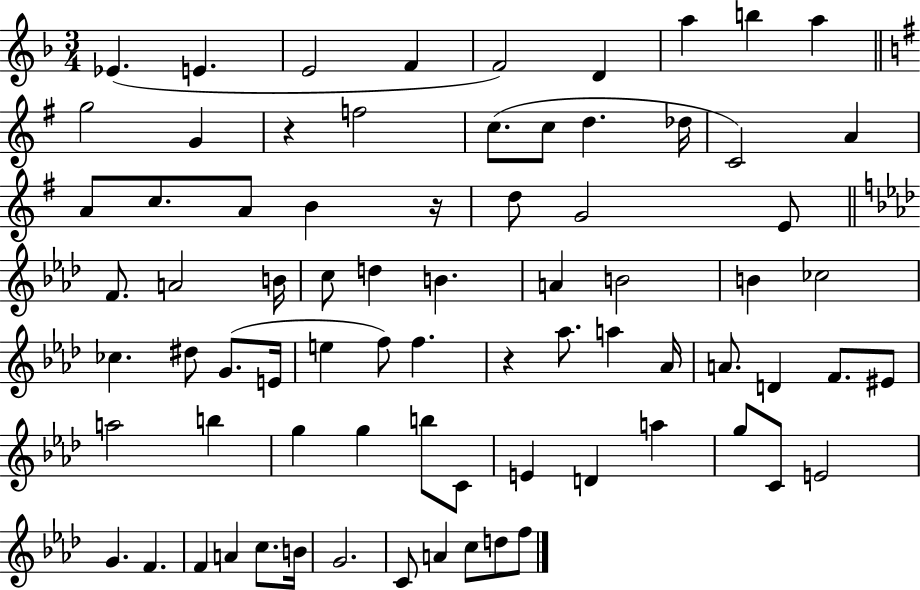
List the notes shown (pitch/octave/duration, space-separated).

Eb4/q. E4/q. E4/h F4/q F4/h D4/q A5/q B5/q A5/q G5/h G4/q R/q F5/h C5/e. C5/e D5/q. Db5/s C4/h A4/q A4/e C5/e. A4/e B4/q R/s D5/e G4/h E4/e F4/e. A4/h B4/s C5/e D5/q B4/q. A4/q B4/h B4/q Cb5/h Cb5/q. D#5/e G4/e. E4/s E5/q F5/e F5/q. R/q Ab5/e. A5/q Ab4/s A4/e. D4/q F4/e. E#4/e A5/h B5/q G5/q G5/q B5/e C4/e E4/q D4/q A5/q G5/e C4/e E4/h G4/q. F4/q. F4/q A4/q C5/e. B4/s G4/h. C4/e A4/q C5/e D5/e F5/e